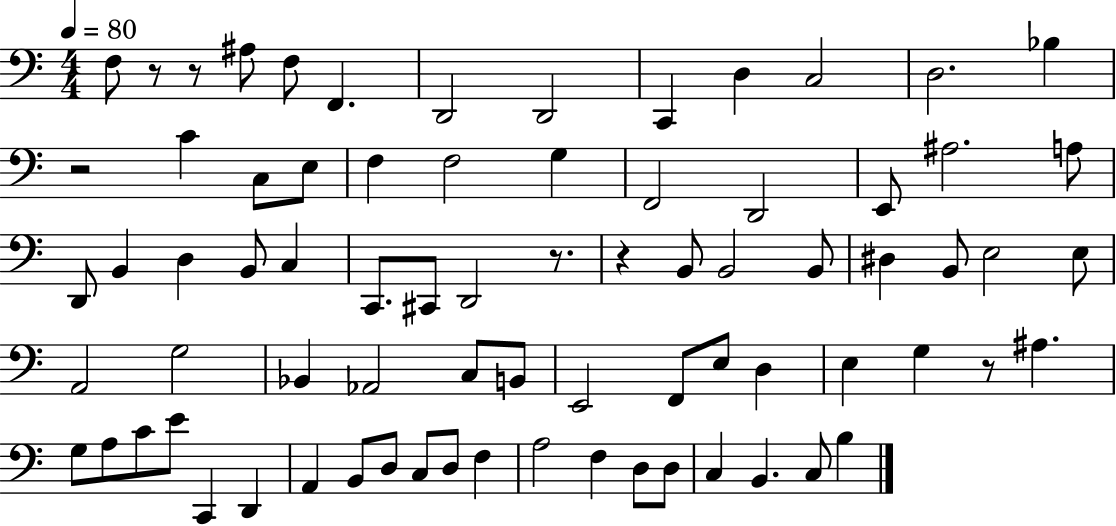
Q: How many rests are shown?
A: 6